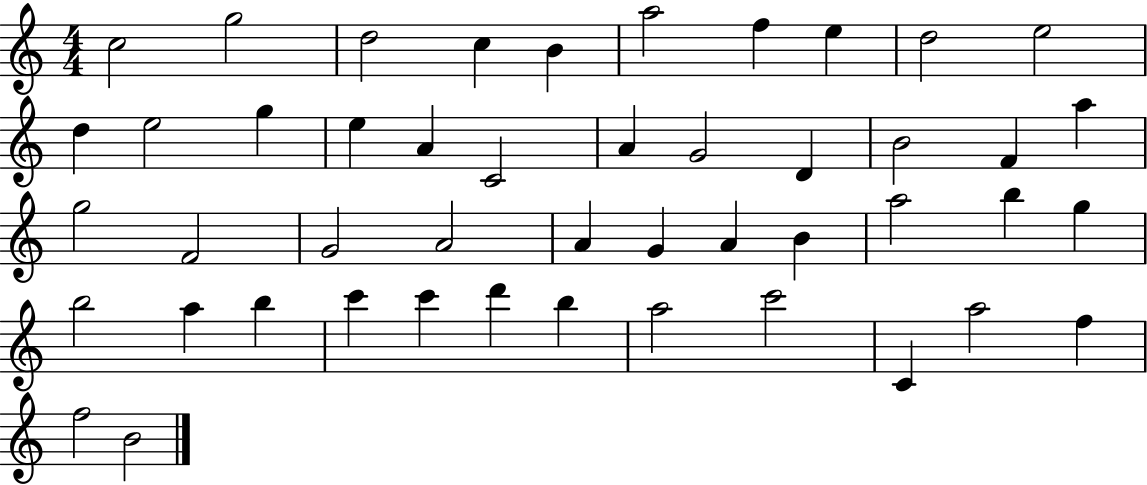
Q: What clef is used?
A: treble